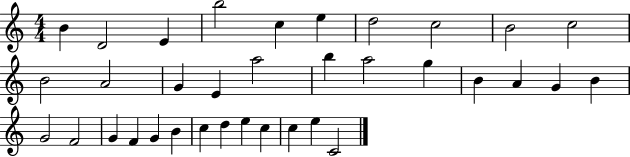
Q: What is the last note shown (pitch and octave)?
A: C4